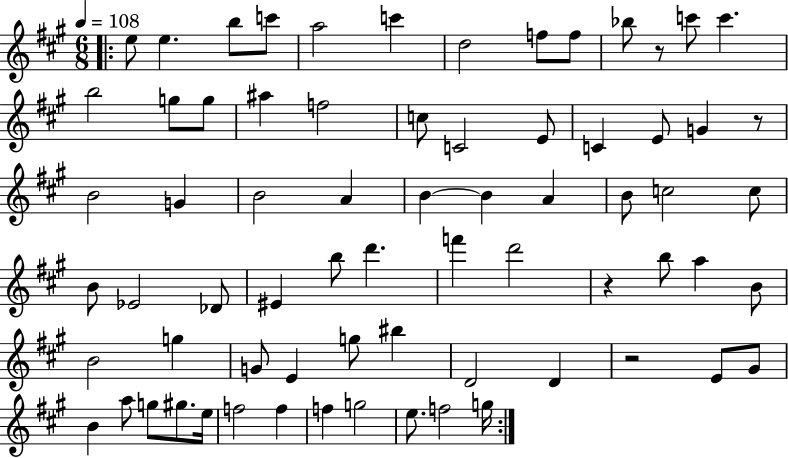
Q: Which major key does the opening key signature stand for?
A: A major